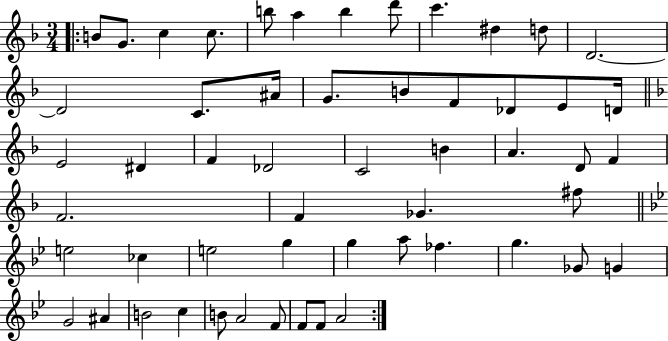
X:1
T:
M:3/4
L:1/8
K:F
|: =B G3/2 c2 c3/2 | =b a2 =b2 d' | c'3 ^d2 =d | D6- |
D4 C3/2 ^A/2 | G3/2 =B F _D E =D/2 ||
K:F
E4 ^D2 | F2 _D4 | C4 =B2 | A3 D F2 |
F6 | F2 _G3 ^f ||
K:Bb
=e4 _c2 | =e4 g2 | g2 a _f3 | g3 _G =G2 |
G4 ^A2 | =B4 c2 | =B A4 F | F F A4 :|